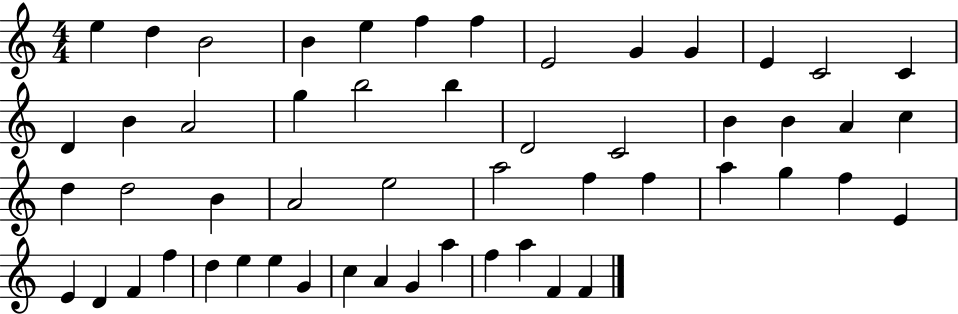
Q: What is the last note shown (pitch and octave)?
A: F4